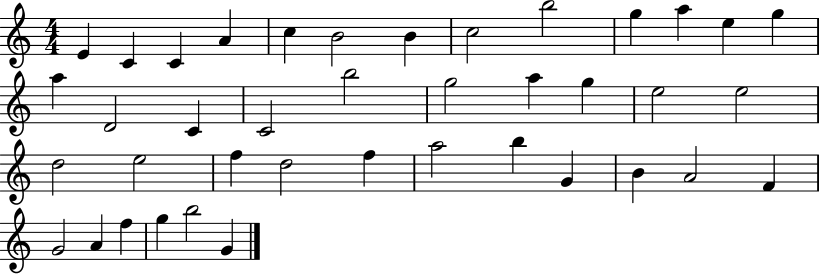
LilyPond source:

{
  \clef treble
  \numericTimeSignature
  \time 4/4
  \key c \major
  e'4 c'4 c'4 a'4 | c''4 b'2 b'4 | c''2 b''2 | g''4 a''4 e''4 g''4 | \break a''4 d'2 c'4 | c'2 b''2 | g''2 a''4 g''4 | e''2 e''2 | \break d''2 e''2 | f''4 d''2 f''4 | a''2 b''4 g'4 | b'4 a'2 f'4 | \break g'2 a'4 f''4 | g''4 b''2 g'4 | \bar "|."
}